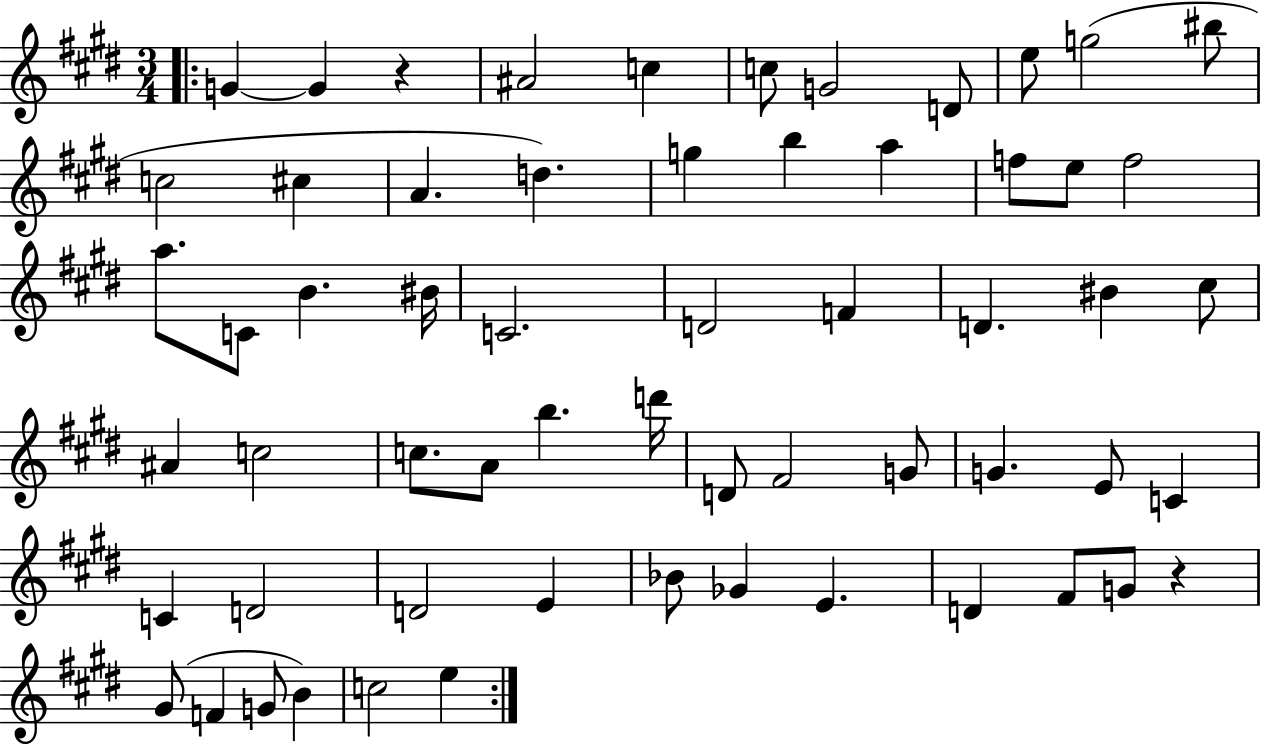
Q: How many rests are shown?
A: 2